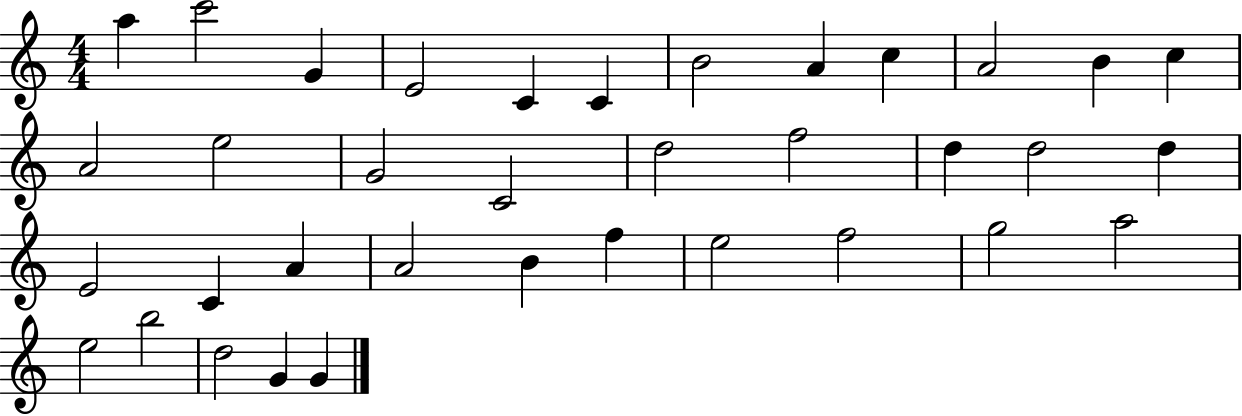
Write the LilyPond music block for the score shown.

{
  \clef treble
  \numericTimeSignature
  \time 4/4
  \key c \major
  a''4 c'''2 g'4 | e'2 c'4 c'4 | b'2 a'4 c''4 | a'2 b'4 c''4 | \break a'2 e''2 | g'2 c'2 | d''2 f''2 | d''4 d''2 d''4 | \break e'2 c'4 a'4 | a'2 b'4 f''4 | e''2 f''2 | g''2 a''2 | \break e''2 b''2 | d''2 g'4 g'4 | \bar "|."
}